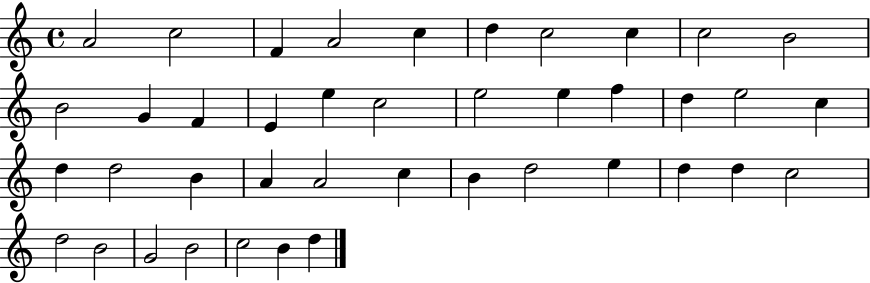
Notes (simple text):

A4/h C5/h F4/q A4/h C5/q D5/q C5/h C5/q C5/h B4/h B4/h G4/q F4/q E4/q E5/q C5/h E5/h E5/q F5/q D5/q E5/h C5/q D5/q D5/h B4/q A4/q A4/h C5/q B4/q D5/h E5/q D5/q D5/q C5/h D5/h B4/h G4/h B4/h C5/h B4/q D5/q